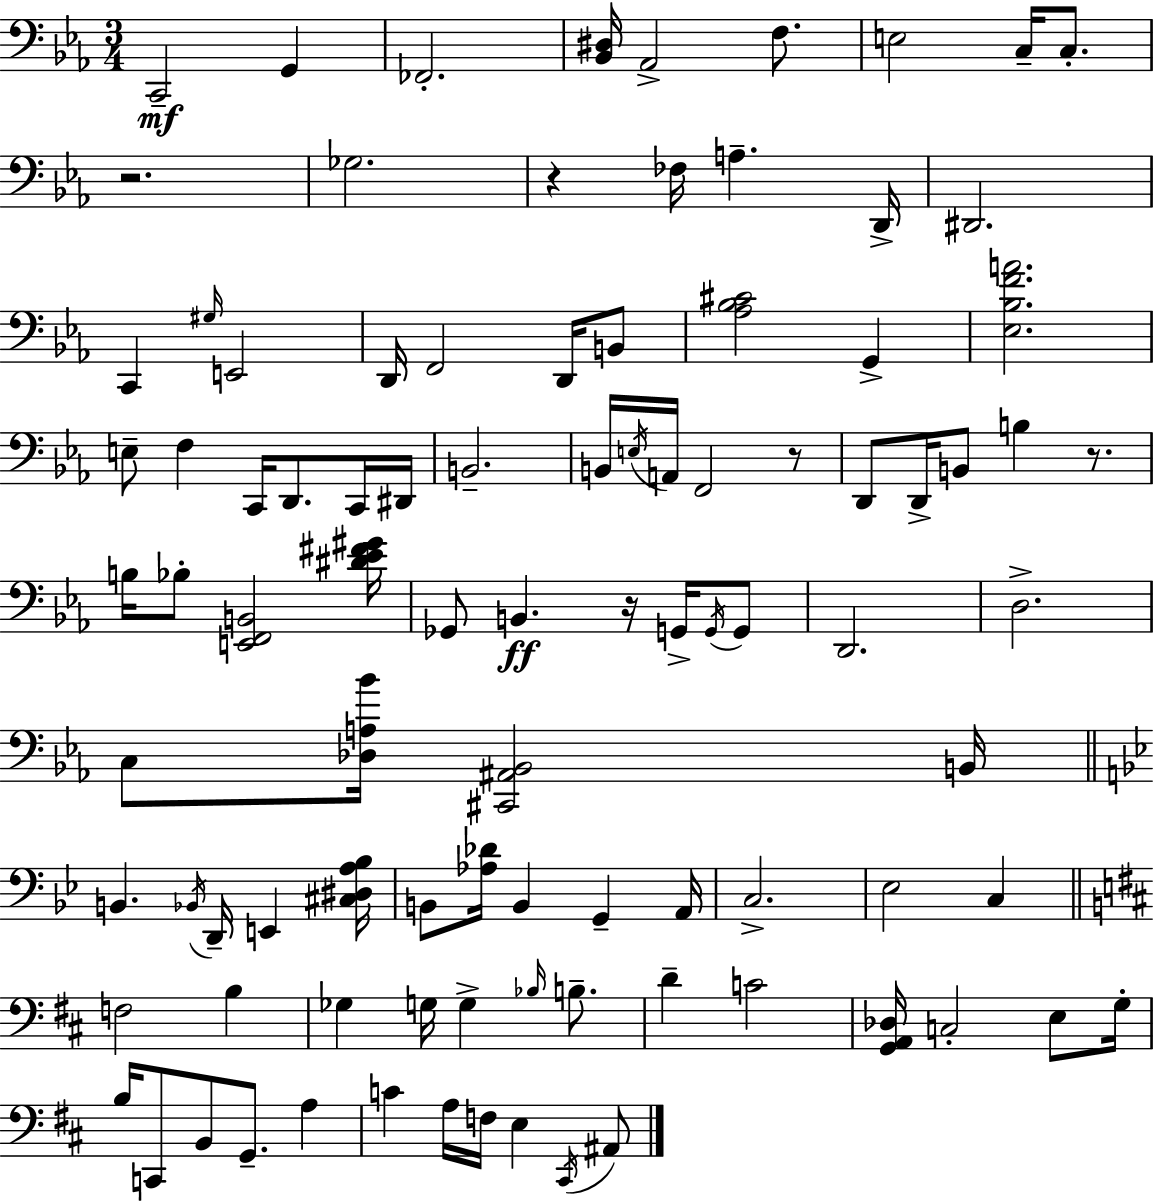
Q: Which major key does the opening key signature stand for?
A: Eb major